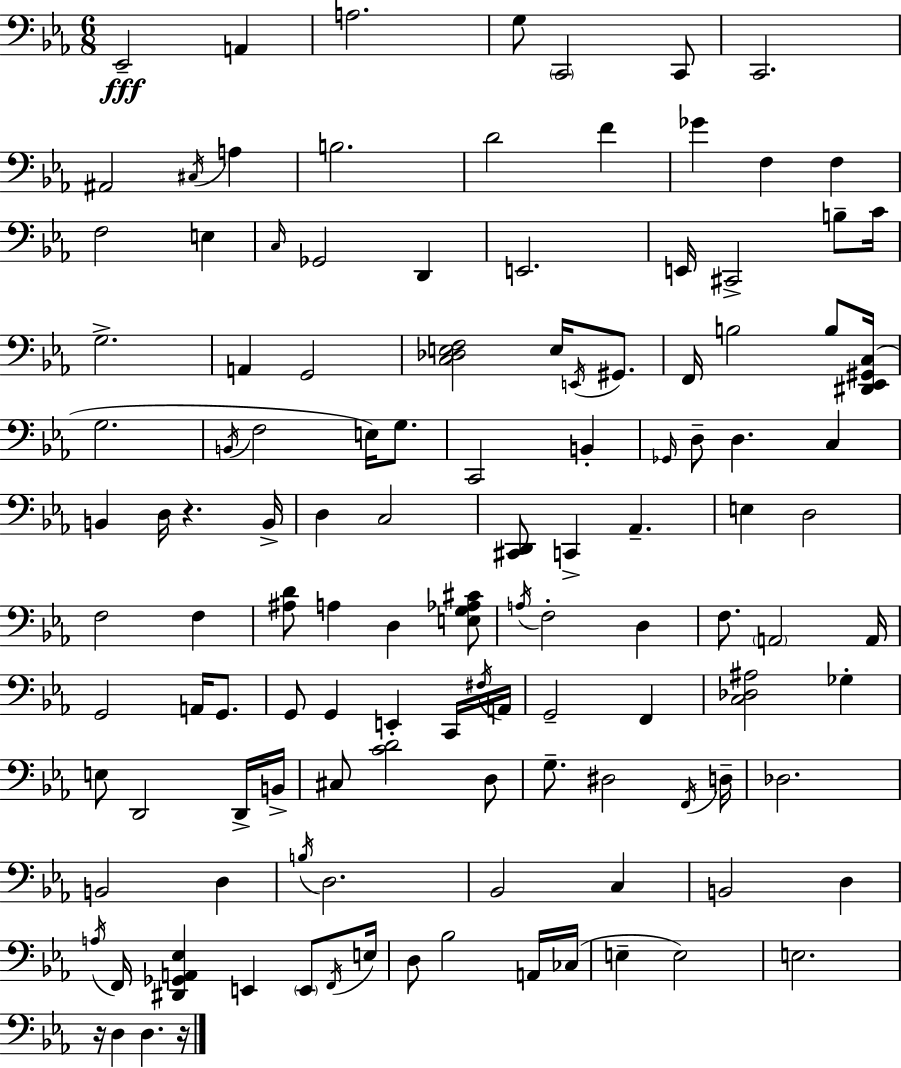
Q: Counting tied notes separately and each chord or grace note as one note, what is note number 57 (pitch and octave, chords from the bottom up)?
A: E3